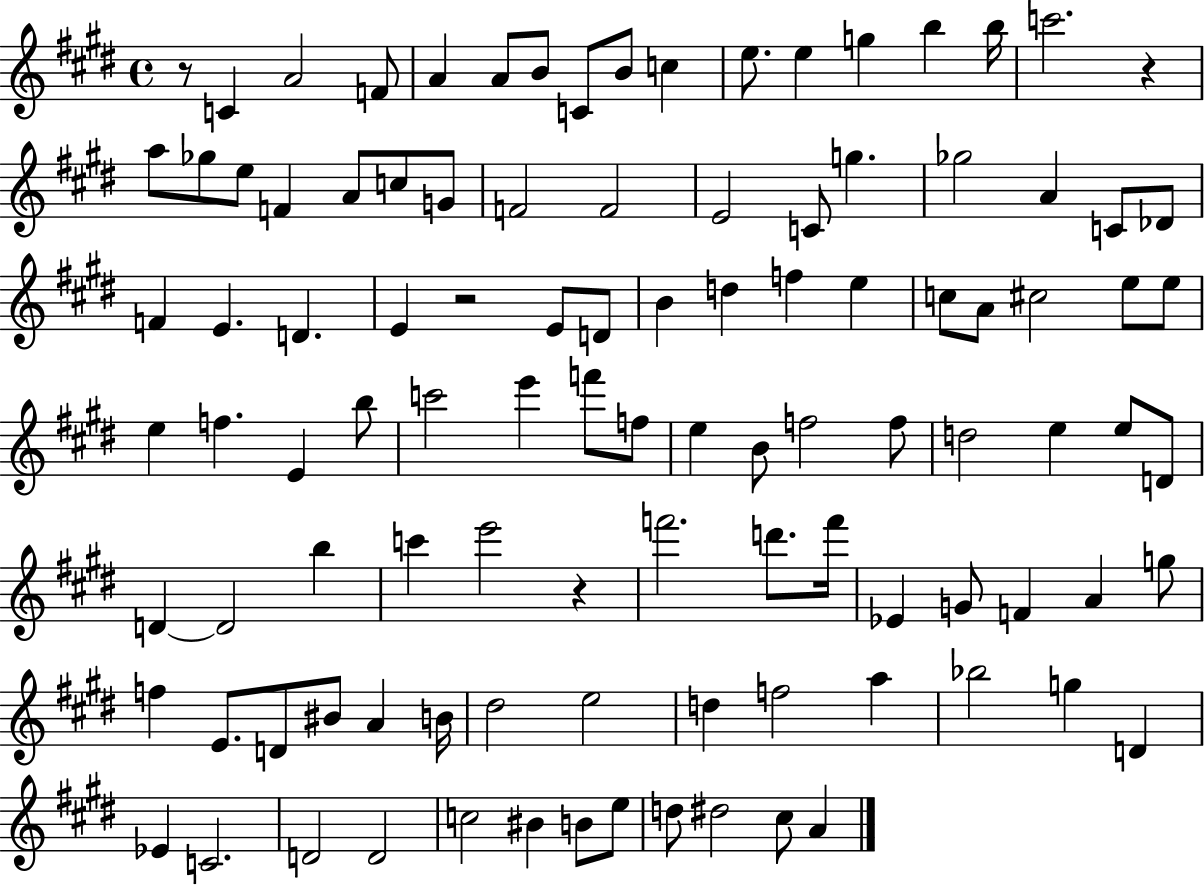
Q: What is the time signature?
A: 4/4